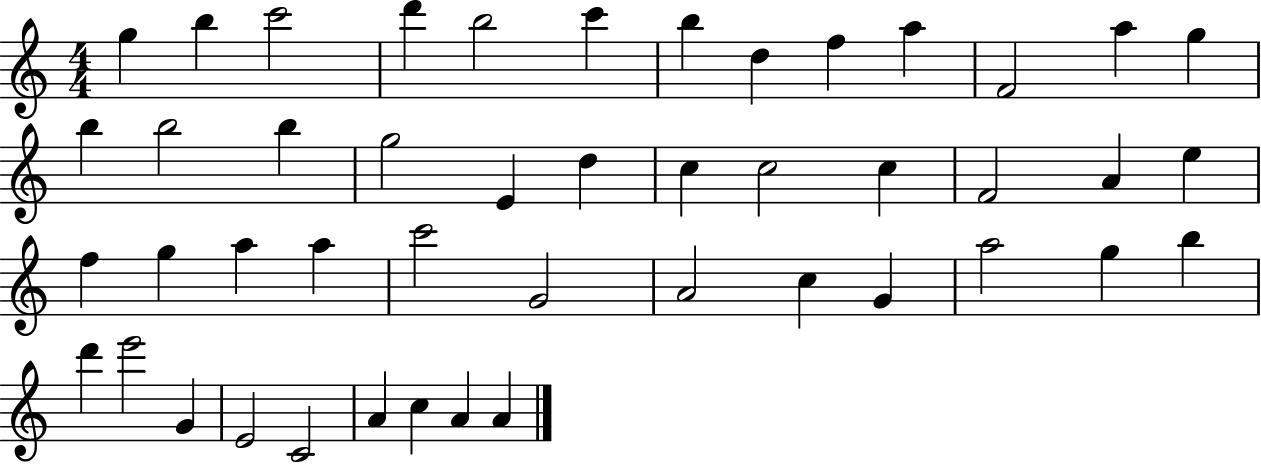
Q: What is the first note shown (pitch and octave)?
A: G5